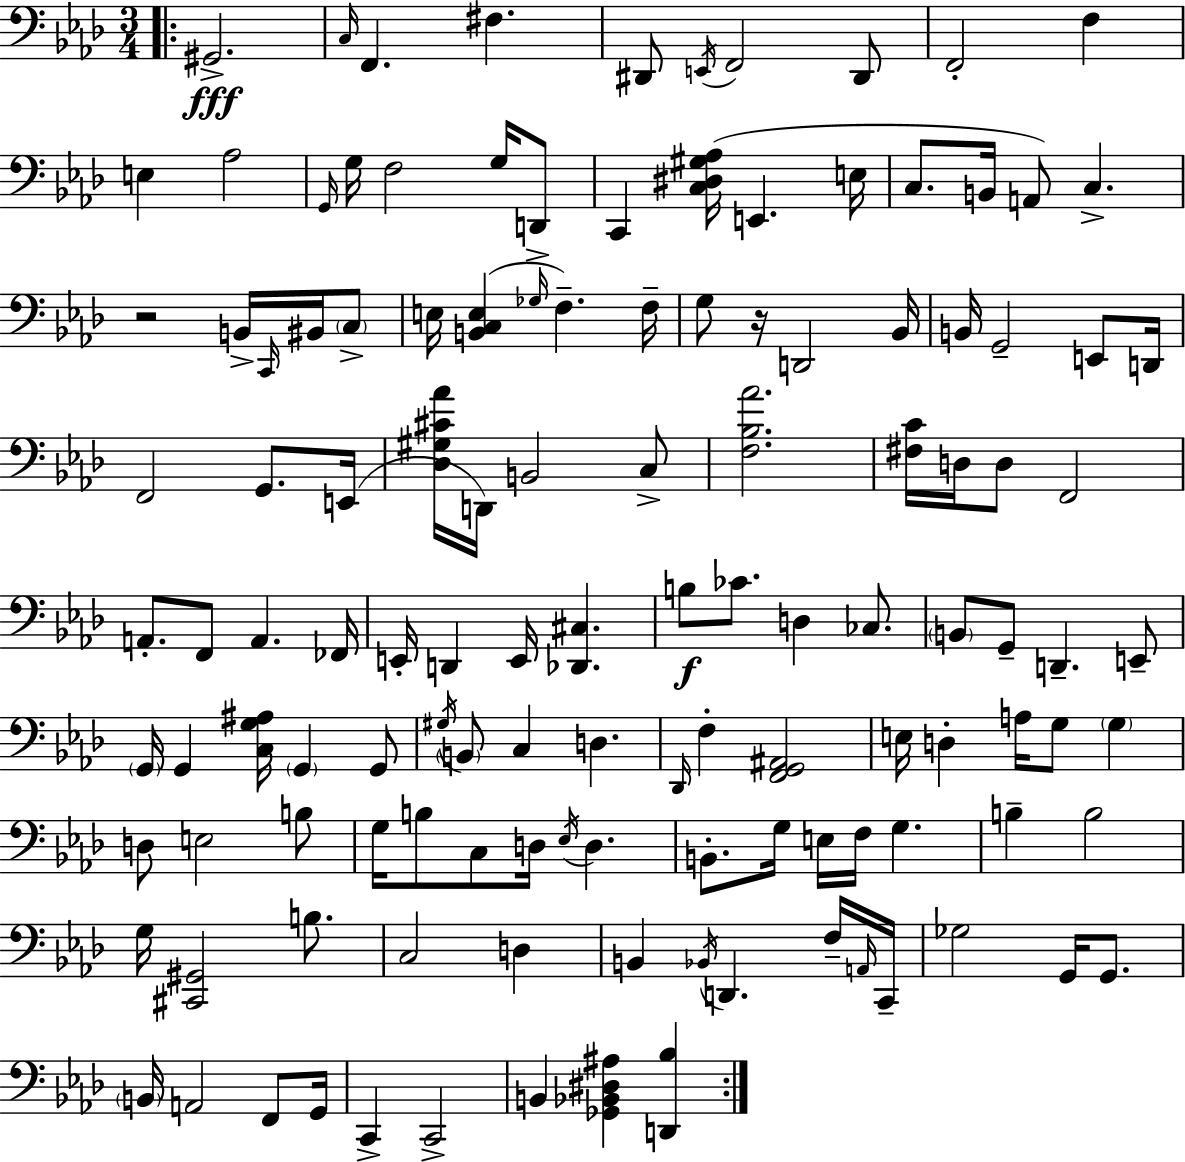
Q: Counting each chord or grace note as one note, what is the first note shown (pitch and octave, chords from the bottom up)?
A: G#2